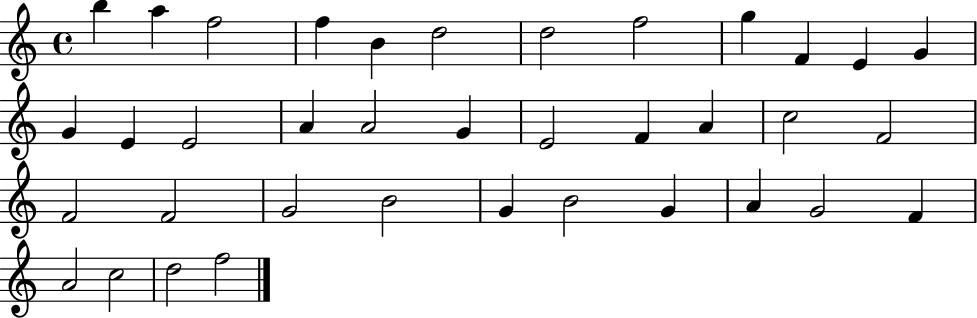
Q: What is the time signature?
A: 4/4